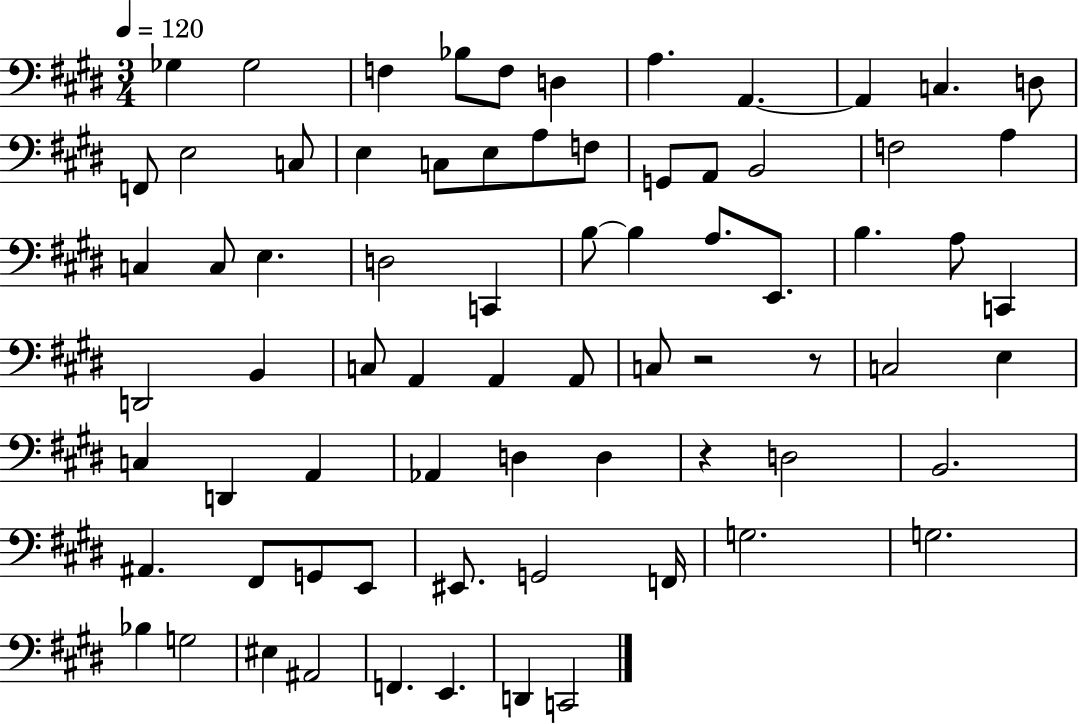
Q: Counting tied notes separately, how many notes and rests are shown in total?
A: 73